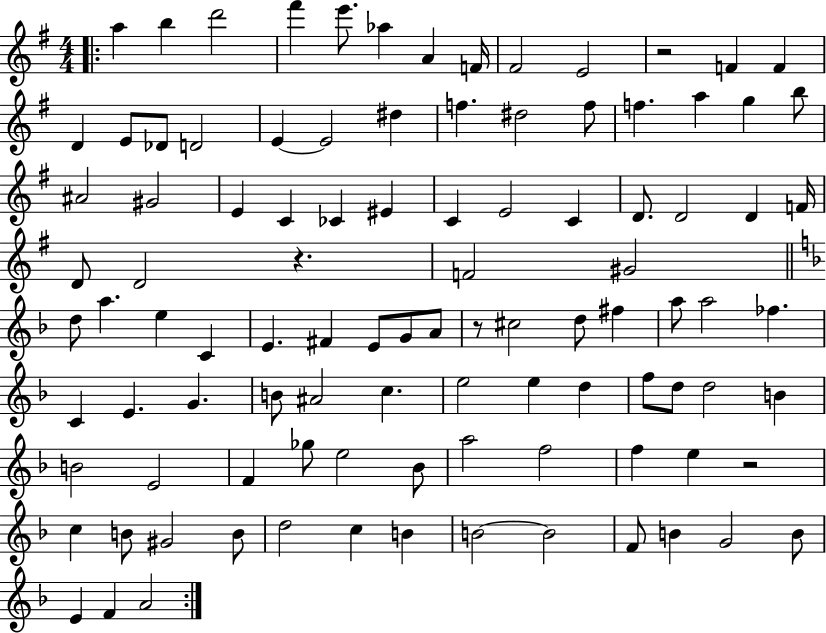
X:1
T:
M:4/4
L:1/8
K:G
|: a2 b2 d'4 | f'2 e'3/2 _a2 =A2 =F/2 | F4 E4 | z4 =F2 =F2 |
D2 E _D =D4 | E2- E4 ^d2 | =f3 ^d4 =f | =f3 a2 g2 b |
^A4 ^G4 | E2 C2 _C2 ^E2 | C2 E4 C2 | D3/2 D4 D2 =F/2 |
D D4 z3 | =F4 ^G4 ||
K:F
d a3 e2 C2 | E3 ^F2 E G A | z ^c4 d ^f2 | a a4 _f3 |
C2 E3 G3 | =B ^A4 c3 | e4 e2 d2 | f d d4 =B2 |
=B4 E4 | F2 _g e4 B | a4 f4 | f2 e2 z4 |
c2 =B ^G4 =B | d4 c2 =B2 | =B4- =B4 | F =B2 G4 =B |
E2 F2 A4 :|